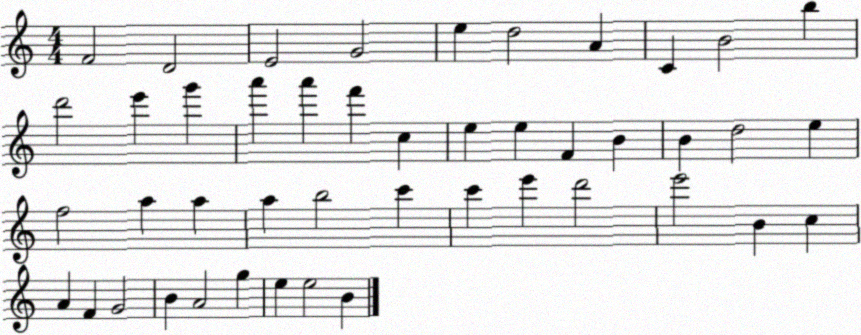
X:1
T:
M:4/4
L:1/8
K:C
F4 D4 | E4 G4 | e2 d4 A2 | C2 B4 b2 |
d'4 e'2 g'2 | a'2 a'2 f'2 c2 | e2 e2 F2 B2 | B2 d4 e2 |
f4 a2 a2 | a2 b4 c'2 | c'2 e'2 d'4 | e'4 B2 c2 |
A2 F2 G4 | B2 A4 g2 | e2 e4 B2 |]